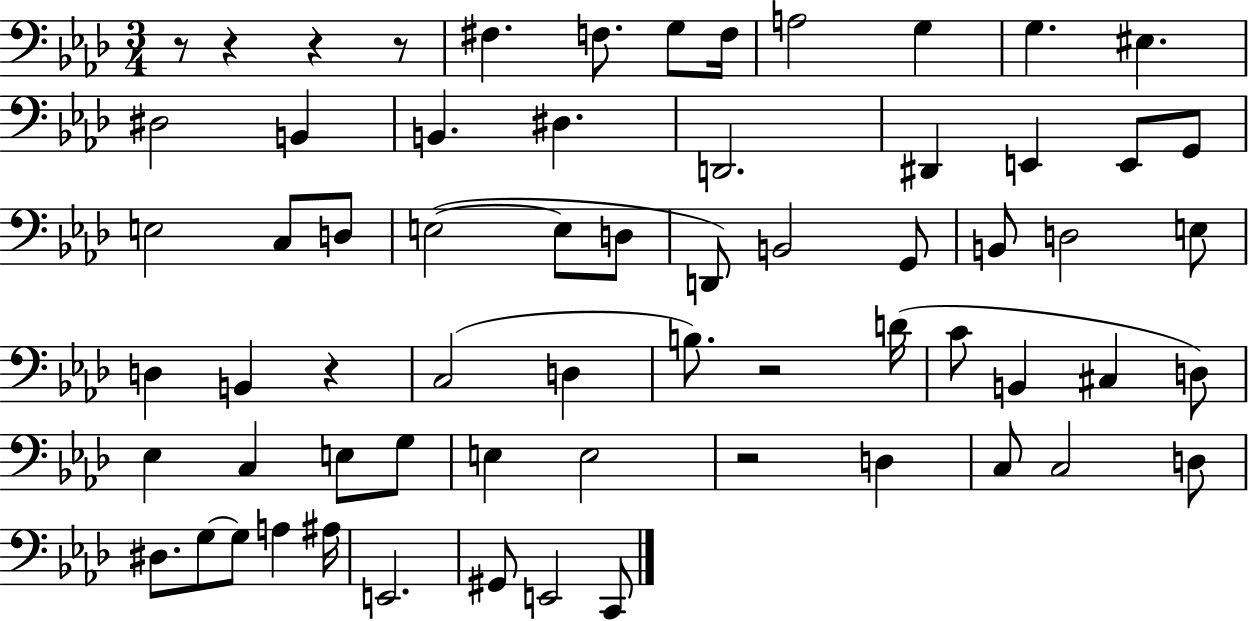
{
  \clef bass
  \numericTimeSignature
  \time 3/4
  \key aes \major
  r8 r4 r4 r8 | fis4. f8. g8 f16 | a2 g4 | g4. eis4. | \break dis2 b,4 | b,4. dis4. | d,2. | dis,4 e,4 e,8 g,8 | \break e2 c8 d8 | e2~( e8 d8 | d,8) b,2 g,8 | b,8 d2 e8 | \break d4 b,4 r4 | c2( d4 | b8.) r2 d'16( | c'8 b,4 cis4 d8) | \break ees4 c4 e8 g8 | e4 e2 | r2 d4 | c8 c2 d8 | \break dis8. g8~ g8 a4 ais16 | e,2. | gis,8 e,2 c,8 | \bar "|."
}